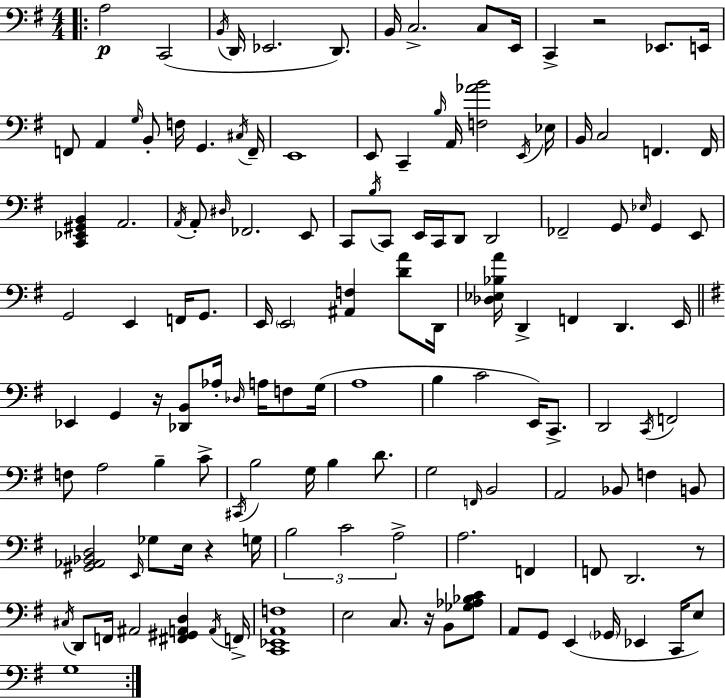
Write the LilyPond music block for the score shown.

{
  \clef bass
  \numericTimeSignature
  \time 4/4
  \key g \major
  \repeat volta 2 { \bar ".|:" a2\p c,2( | \acciaccatura { b,16 } d,16 ees,2. d,8.) | b,16 c2.-> c8 e,16 | c,4-> r2 ees,8. e,16 | \break f,8 a,4 \grace { g16 } b,8-. f16 g,4. \acciaccatura { cis16 } f,16-- | e,1 | e,8 c,4-- \grace { b16 } a,16 <f aes' b'>2 \acciaccatura { e,16 } ees16 | b,16 c2 f,4. f,16 | \break <c, ees, gis, b,>4 a,2. | \acciaccatura { a,16 } a,8-. \grace { dis16 } fes,2. e,8 | c,8 \acciaccatura { b16 } c,8 e,16 c,16 d,8 d,2 | fes,2-- g,8 \grace { ees16 } g,4 e,8 | \break g,2 e,4 f,16 g,8. | e,16 \parenthesize e,2 <ais, f>4 <d' a'>8 d,16 | <des ees bes a'>16 d,4-> f,4 d,4. e,16 | \bar "||" \break \key e \minor ees,4 g,4 r16 <des, b,>8 aes16-. \grace { des16 } a16 f8 g16( | a1 | b4 c'2 e,16) c,8.-> | d,2 \acciaccatura { c,16 } f,2 | \break f8 a2 b4-- c'8-> | \acciaccatura { cis,16 } b2 g16 b4 d'8. | g2 \grace { f,16 } b,2 | a,2 bes,8 f4 b,8 | \break <gis, aes, bes, d>2 \grace { e,16 } ges8 e16 r4 g16 | \tuplet 3/2 { b2 c'2 a2-> } | a2. f,4 | f,8 d,2. r8 | \break \acciaccatura { cis16 } d,8 f,16 ais,2 <fis, gis, a, d>4 \acciaccatura { a,16 } f,16-> | <c, ees, a, f>1 | e2 c8. r16 b,8 <ges aes bes c'>8 | a,8 g,8 e,4( \parenthesize ges,16 ees,4 c,16 e8) | \break g1 | }
}